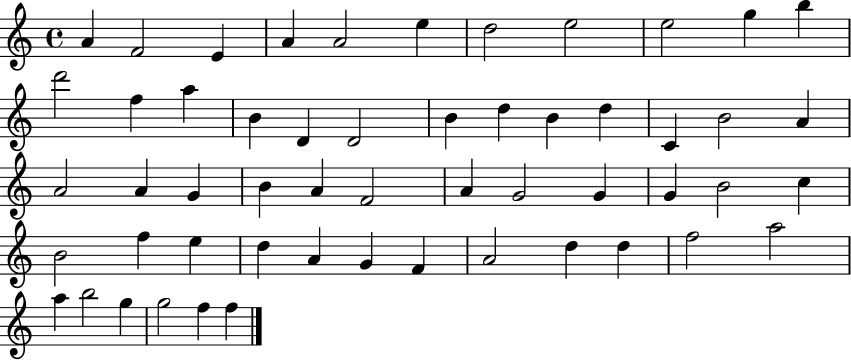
A4/q F4/h E4/q A4/q A4/h E5/q D5/h E5/h E5/h G5/q B5/q D6/h F5/q A5/q B4/q D4/q D4/h B4/q D5/q B4/q D5/q C4/q B4/h A4/q A4/h A4/q G4/q B4/q A4/q F4/h A4/q G4/h G4/q G4/q B4/h C5/q B4/h F5/q E5/q D5/q A4/q G4/q F4/q A4/h D5/q D5/q F5/h A5/h A5/q B5/h G5/q G5/h F5/q F5/q